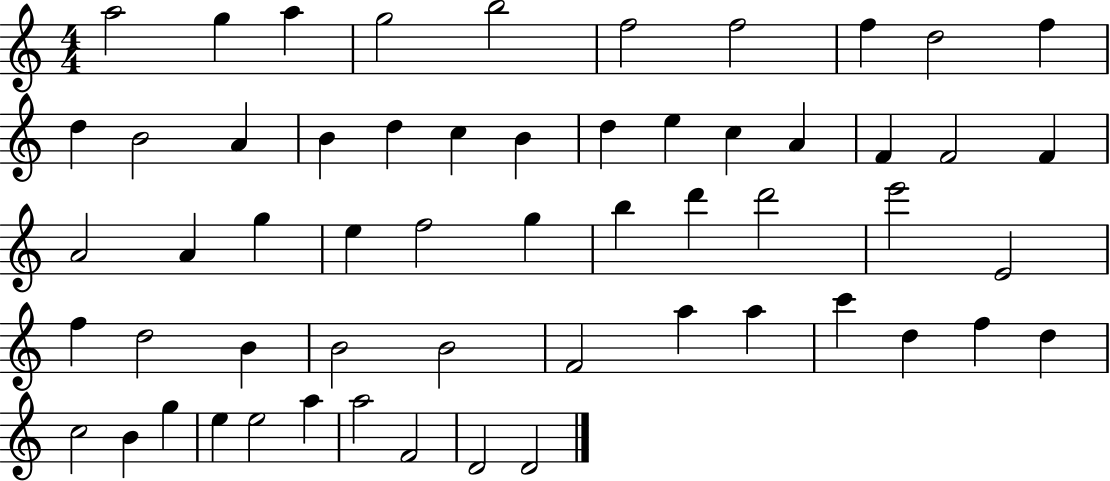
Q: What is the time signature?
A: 4/4